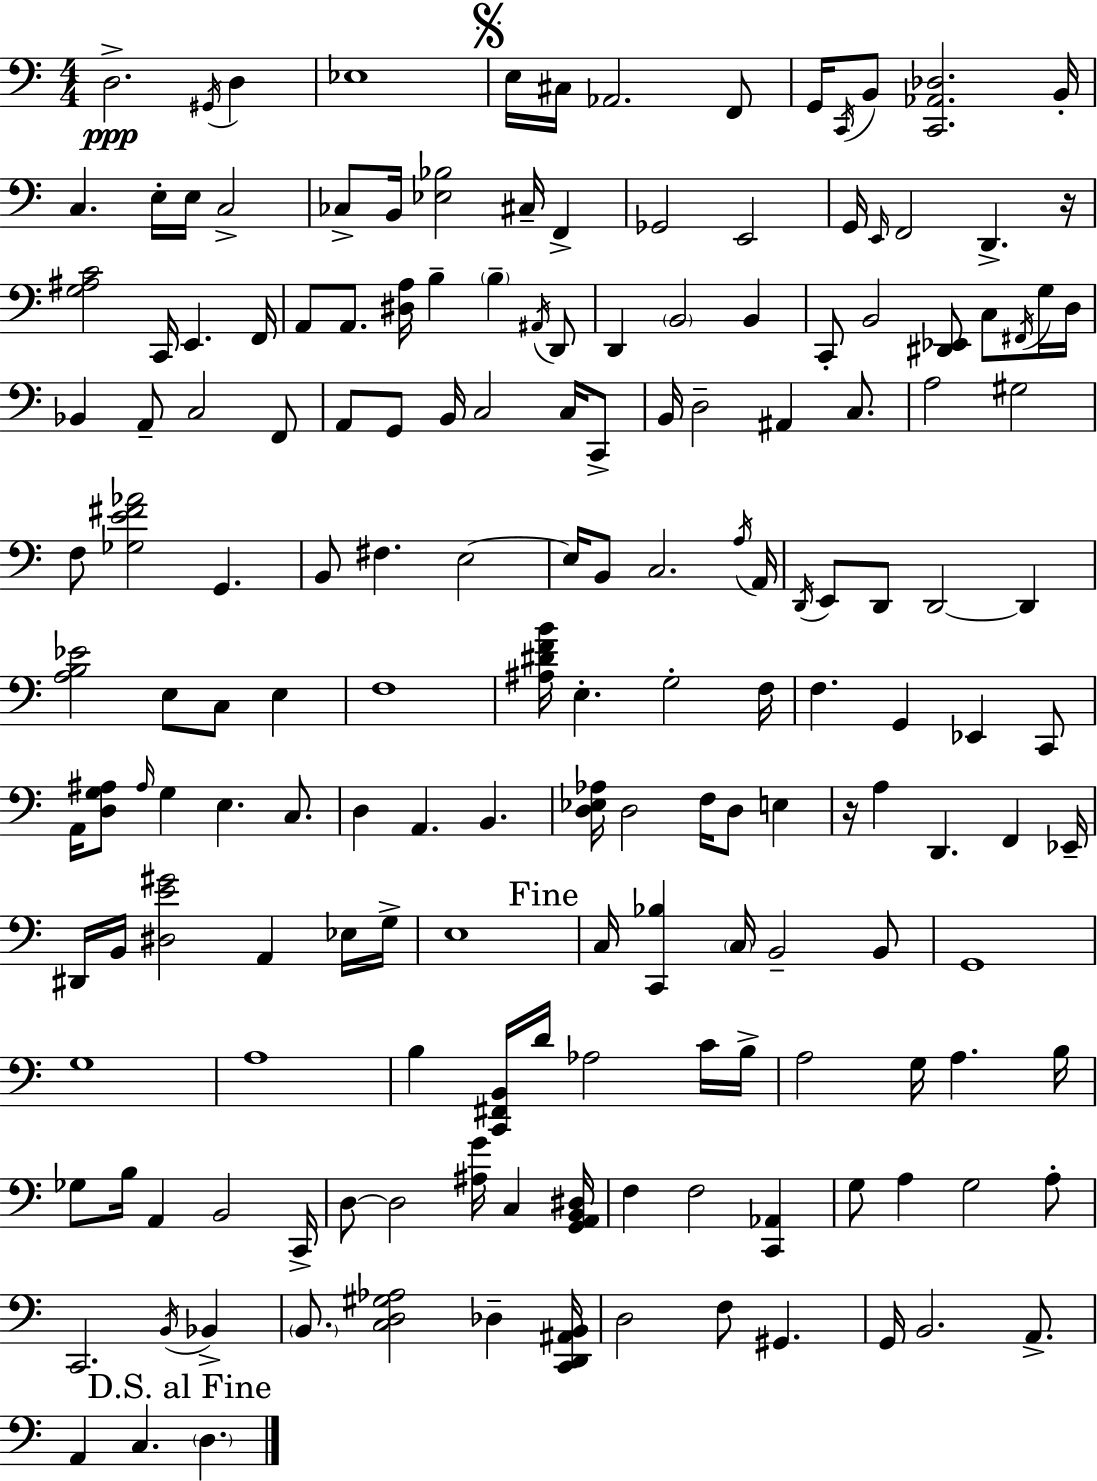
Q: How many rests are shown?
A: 2